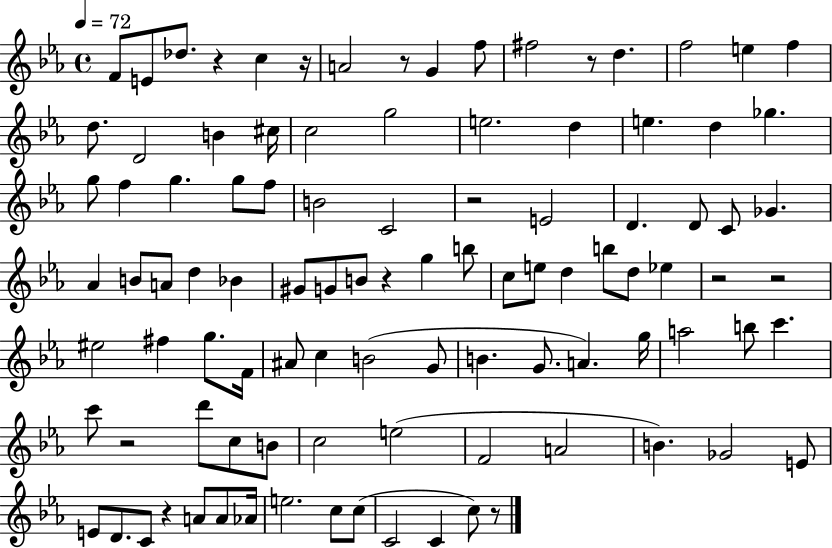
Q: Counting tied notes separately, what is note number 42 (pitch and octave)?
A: G4